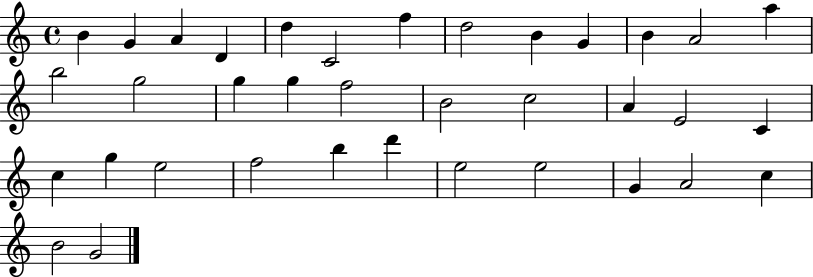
X:1
T:
M:C
L:1/8
K:C
B2 G2 A2 D2 | d2 C4 f2 | d4 B2 G2 | B2 A4 a2 |
b4 g4 | g2 g2 f4 | B4 c4 | A2 E4 C2 |
c2 g2 e4 | f4 b2 d'2 | e4 e4 | G2 A4 c2 |
B4 G4 |]